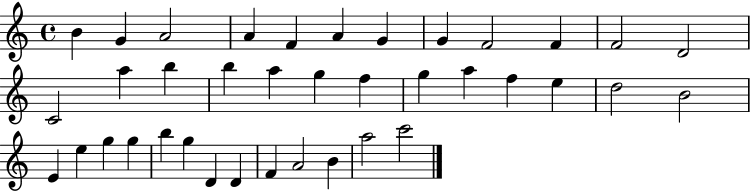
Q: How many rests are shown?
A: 0